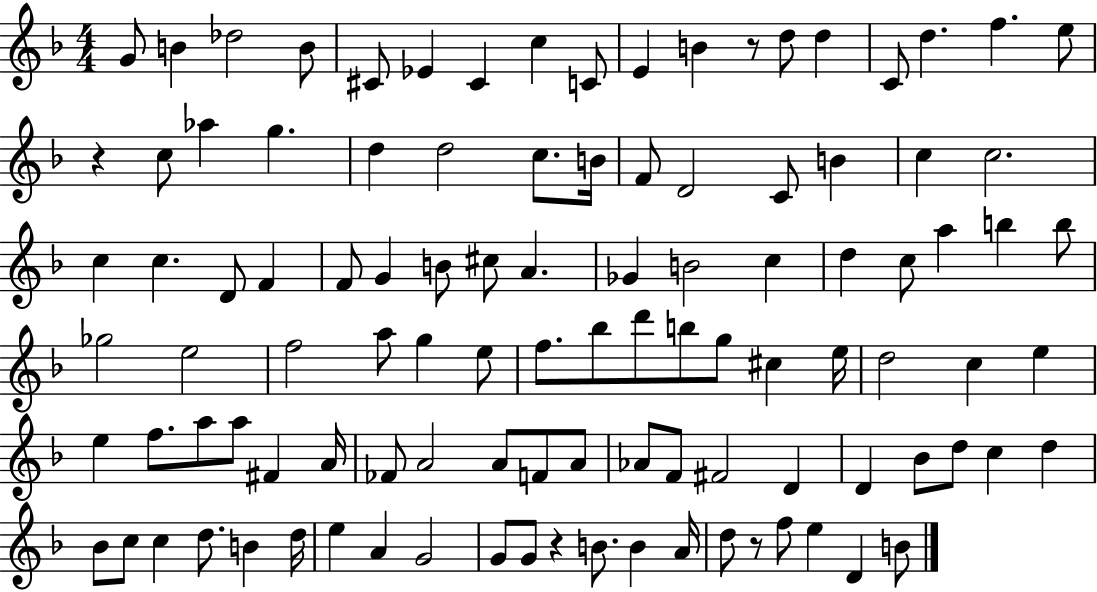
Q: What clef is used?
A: treble